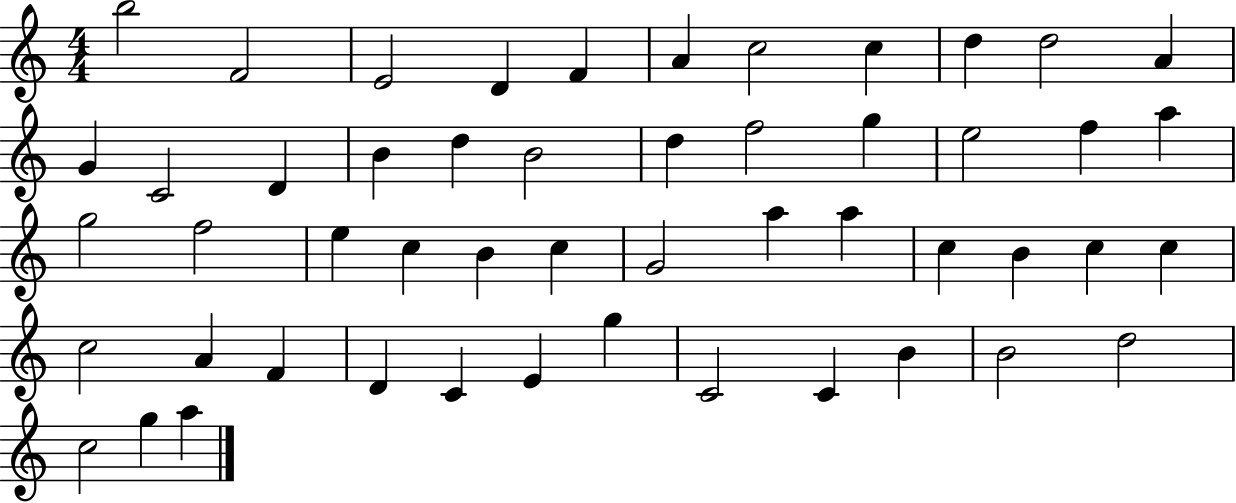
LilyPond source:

{
  \clef treble
  \numericTimeSignature
  \time 4/4
  \key c \major
  b''2 f'2 | e'2 d'4 f'4 | a'4 c''2 c''4 | d''4 d''2 a'4 | \break g'4 c'2 d'4 | b'4 d''4 b'2 | d''4 f''2 g''4 | e''2 f''4 a''4 | \break g''2 f''2 | e''4 c''4 b'4 c''4 | g'2 a''4 a''4 | c''4 b'4 c''4 c''4 | \break c''2 a'4 f'4 | d'4 c'4 e'4 g''4 | c'2 c'4 b'4 | b'2 d''2 | \break c''2 g''4 a''4 | \bar "|."
}